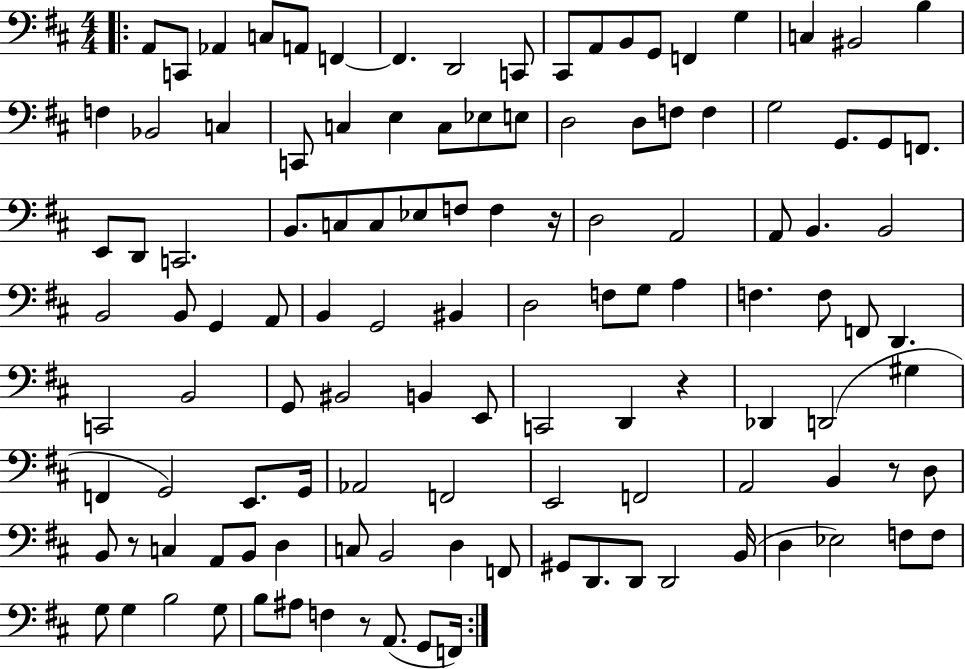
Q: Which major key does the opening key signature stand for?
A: D major